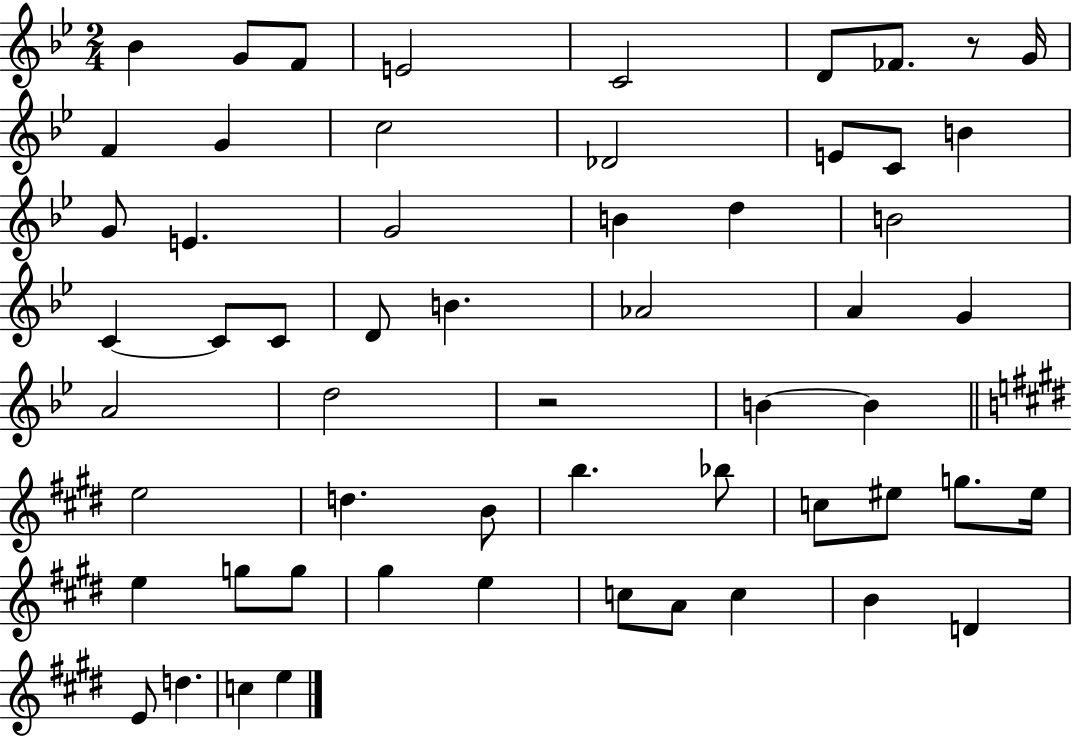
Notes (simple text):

Bb4/q G4/e F4/e E4/h C4/h D4/e Fb4/e. R/e G4/s F4/q G4/q C5/h Db4/h E4/e C4/e B4/q G4/e E4/q. G4/h B4/q D5/q B4/h C4/q C4/e C4/e D4/e B4/q. Ab4/h A4/q G4/q A4/h D5/h R/h B4/q B4/q E5/h D5/q. B4/e B5/q. Bb5/e C5/e E#5/e G5/e. E#5/s E5/q G5/e G5/e G#5/q E5/q C5/e A4/e C5/q B4/q D4/q E4/e D5/q. C5/q E5/q